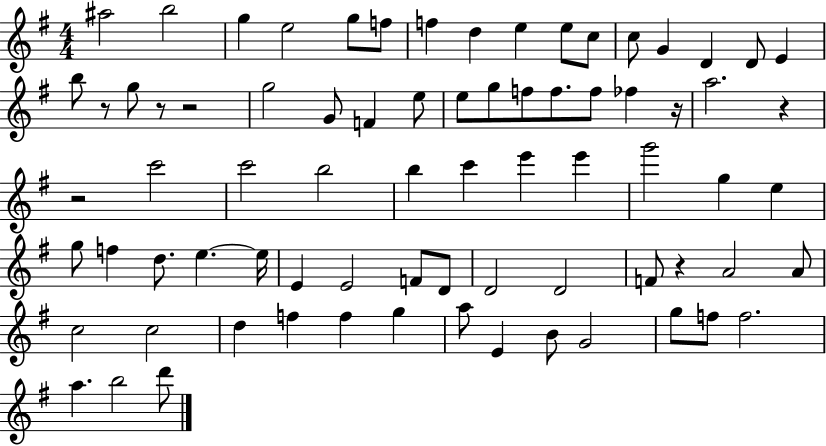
{
  \clef treble
  \numericTimeSignature
  \time 4/4
  \key g \major
  ais''2 b''2 | g''4 e''2 g''8 f''8 | f''4 d''4 e''4 e''8 c''8 | c''8 g'4 d'4 d'8 e'4 | \break b''8 r8 g''8 r8 r2 | g''2 g'8 f'4 e''8 | e''8 g''8 f''8 f''8. f''8 fes''4 r16 | a''2. r4 | \break r2 c'''2 | c'''2 b''2 | b''4 c'''4 e'''4 e'''4 | g'''2 g''4 e''4 | \break g''8 f''4 d''8. e''4.~ e''16 | e'4 e'2 f'8 d'8 | d'2 d'2 | f'8 r4 a'2 a'8 | \break c''2 c''2 | d''4 f''4 f''4 g''4 | a''8 e'4 b'8 g'2 | g''8 f''8 f''2. | \break a''4. b''2 d'''8 | \bar "|."
}